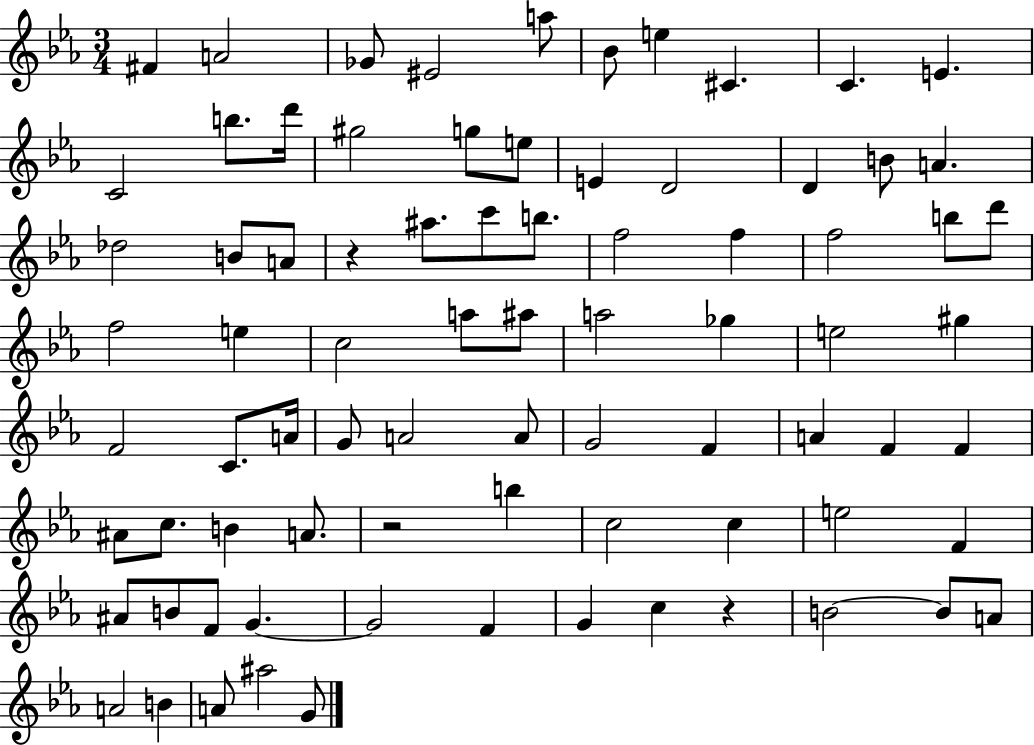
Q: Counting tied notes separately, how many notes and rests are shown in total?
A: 80